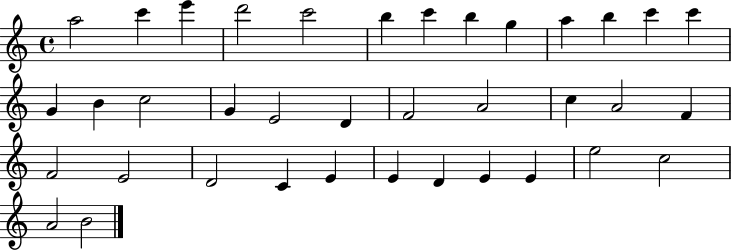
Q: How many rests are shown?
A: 0